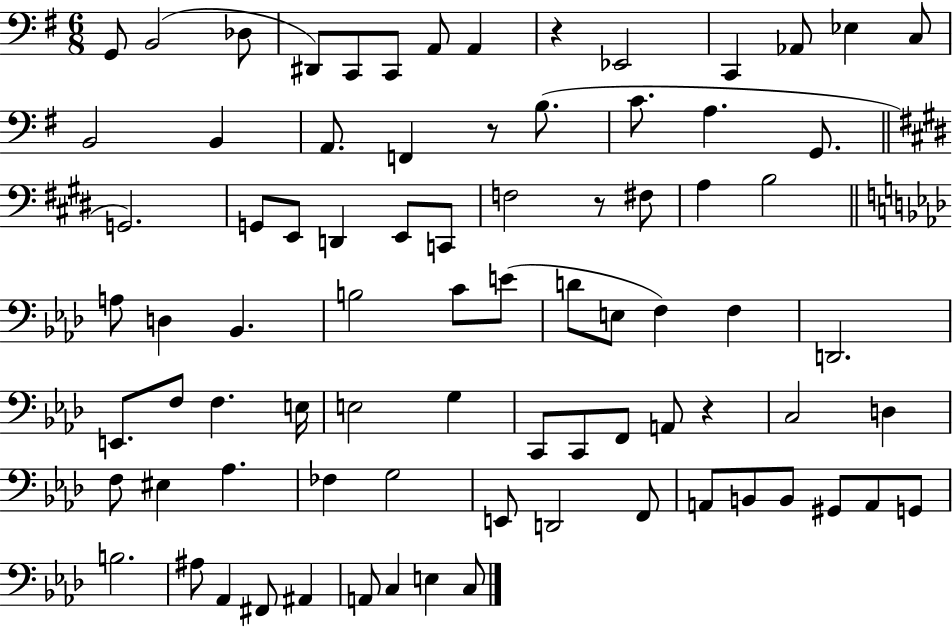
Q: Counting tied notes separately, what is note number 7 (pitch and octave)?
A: A2